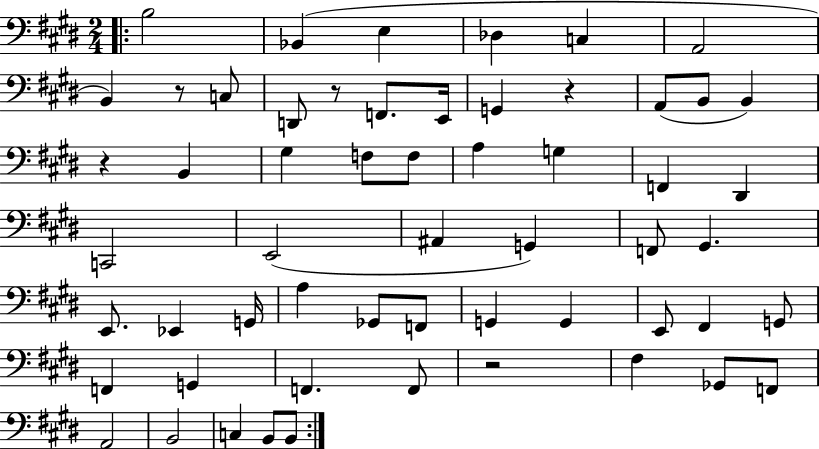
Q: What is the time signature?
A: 2/4